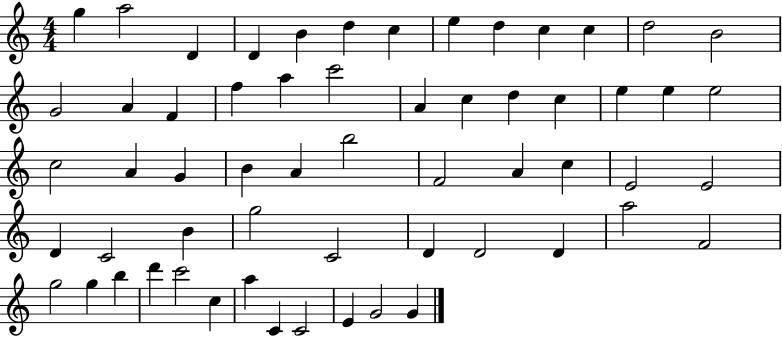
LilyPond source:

{
  \clef treble
  \numericTimeSignature
  \time 4/4
  \key c \major
  g''4 a''2 d'4 | d'4 b'4 d''4 c''4 | e''4 d''4 c''4 c''4 | d''2 b'2 | \break g'2 a'4 f'4 | f''4 a''4 c'''2 | a'4 c''4 d''4 c''4 | e''4 e''4 e''2 | \break c''2 a'4 g'4 | b'4 a'4 b''2 | f'2 a'4 c''4 | e'2 e'2 | \break d'4 c'2 b'4 | g''2 c'2 | d'4 d'2 d'4 | a''2 f'2 | \break g''2 g''4 b''4 | d'''4 c'''2 c''4 | a''4 c'4 c'2 | e'4 g'2 g'4 | \break \bar "|."
}